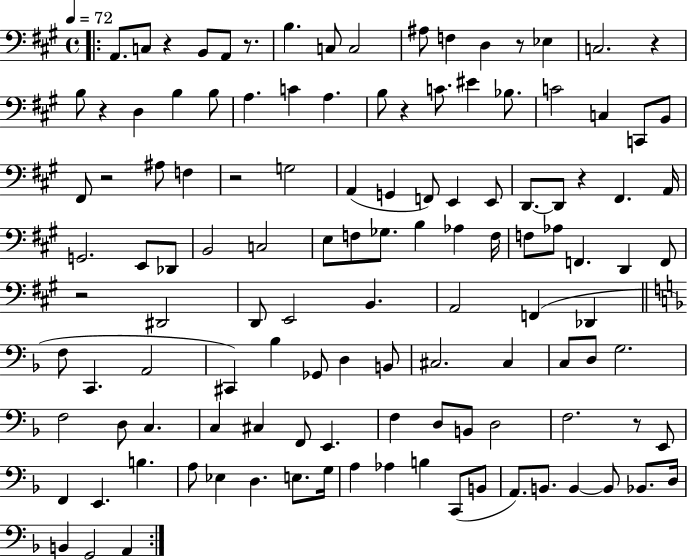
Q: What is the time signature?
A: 4/4